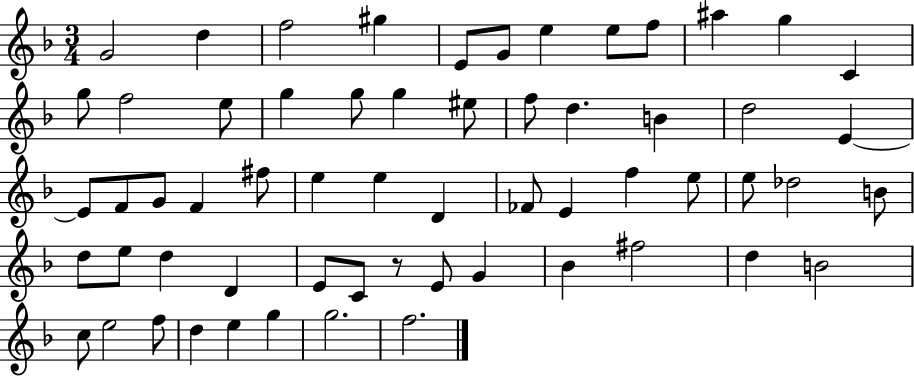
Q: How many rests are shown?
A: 1